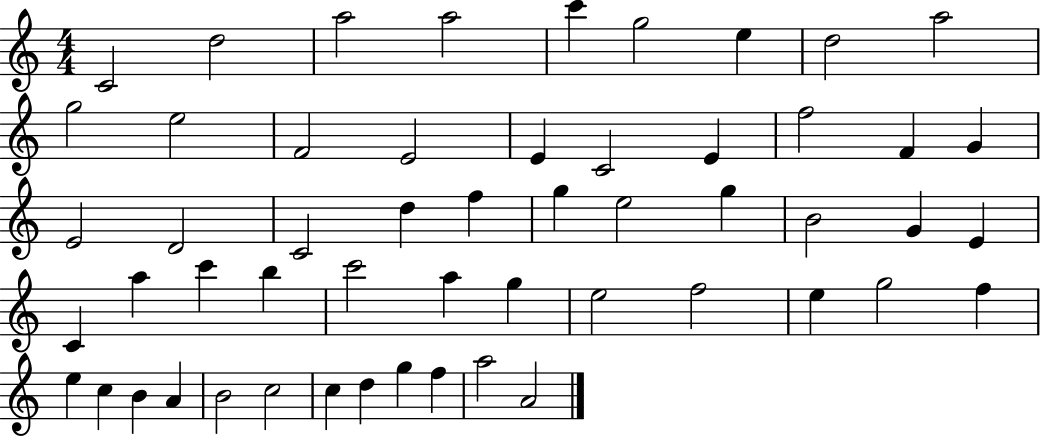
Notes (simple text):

C4/h D5/h A5/h A5/h C6/q G5/h E5/q D5/h A5/h G5/h E5/h F4/h E4/h E4/q C4/h E4/q F5/h F4/q G4/q E4/h D4/h C4/h D5/q F5/q G5/q E5/h G5/q B4/h G4/q E4/q C4/q A5/q C6/q B5/q C6/h A5/q G5/q E5/h F5/h E5/q G5/h F5/q E5/q C5/q B4/q A4/q B4/h C5/h C5/q D5/q G5/q F5/q A5/h A4/h